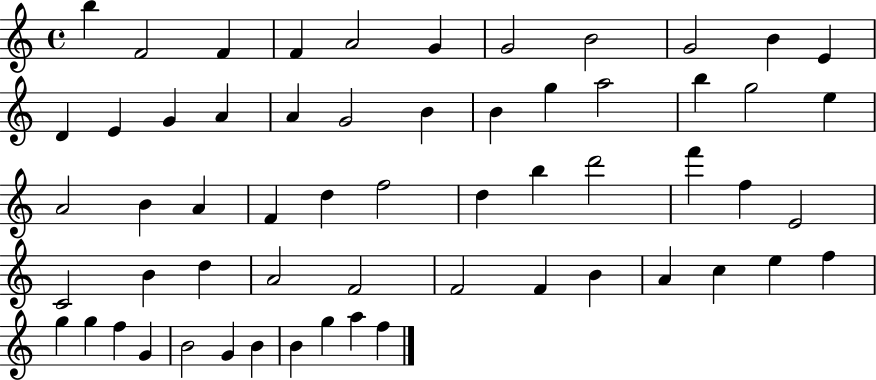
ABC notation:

X:1
T:
M:C
L:1/8
K:C
b2 F4 F2 | F2 A4 G2 | G4 B4 | G4 B2 E2 |
D2 E2 G2 A2 | A2 G4 B2 | B2 g2 a4 | b2 g4 e2 |
A4 B2 A2 | F2 d2 f4 | d2 b2 d'4 | f'2 f2 E4 |
C4 B2 d2 | A4 F4 | F4 F2 B2 | A2 c2 e2 f2 |
g2 g2 f2 G2 | B4 G2 B2 | B2 g2 a2 f2 |]